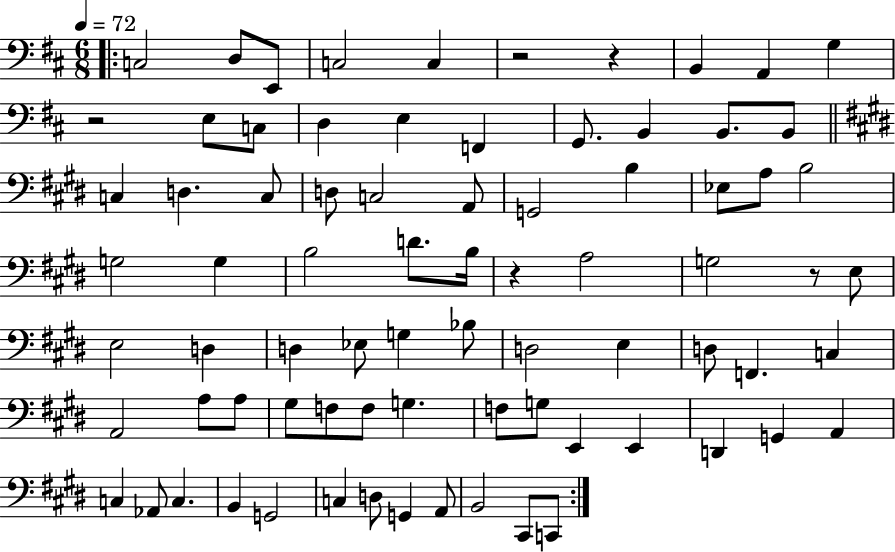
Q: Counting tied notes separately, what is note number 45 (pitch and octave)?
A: D3